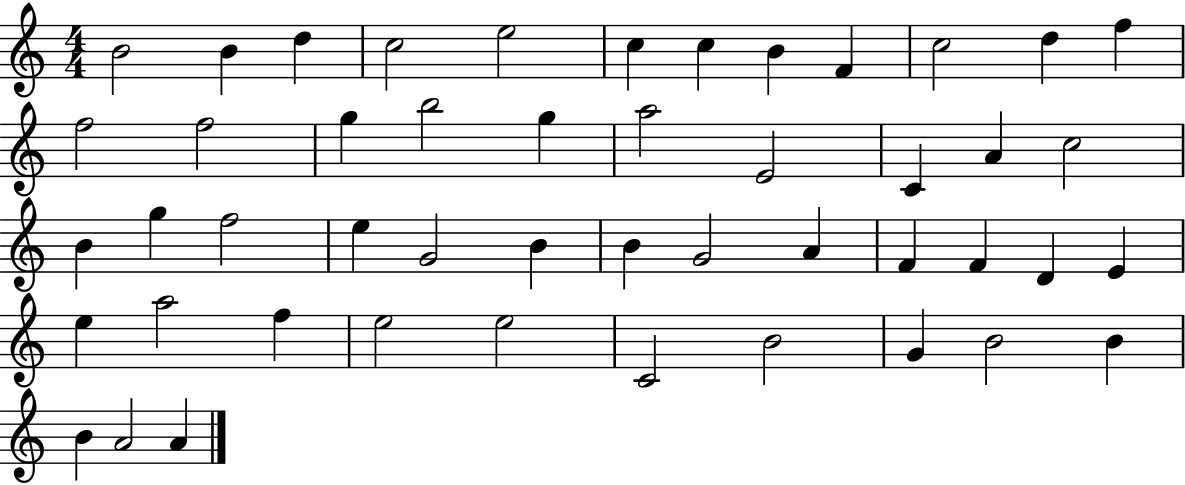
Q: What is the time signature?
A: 4/4